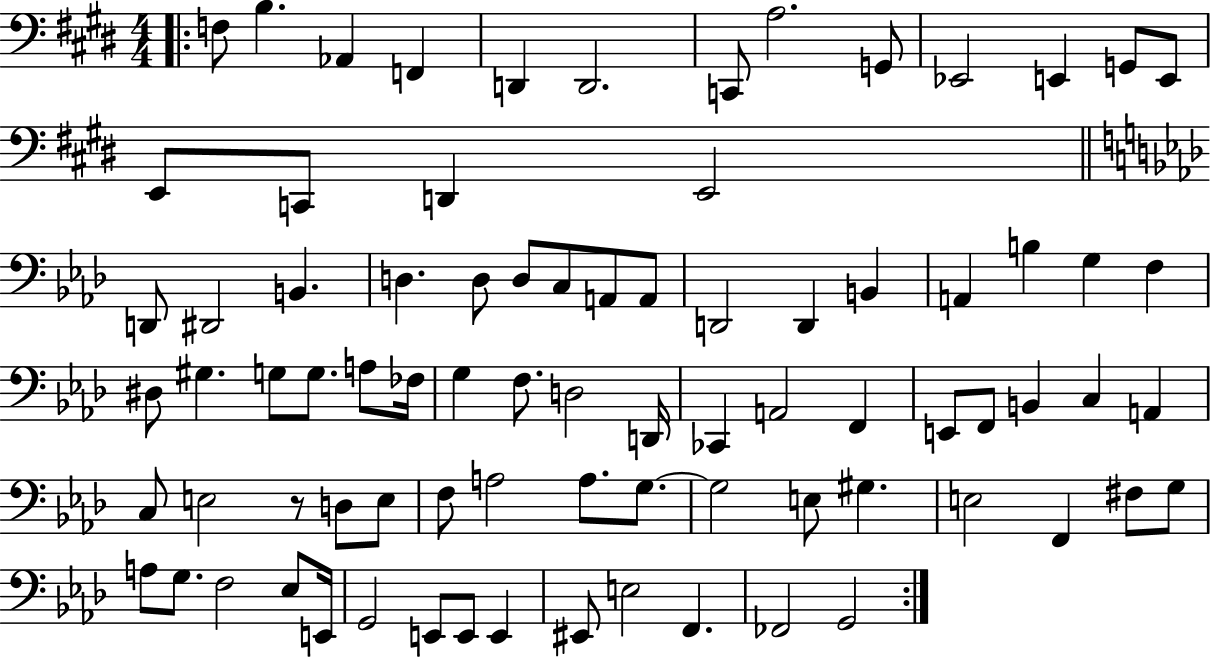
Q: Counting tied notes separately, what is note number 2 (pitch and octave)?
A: B3